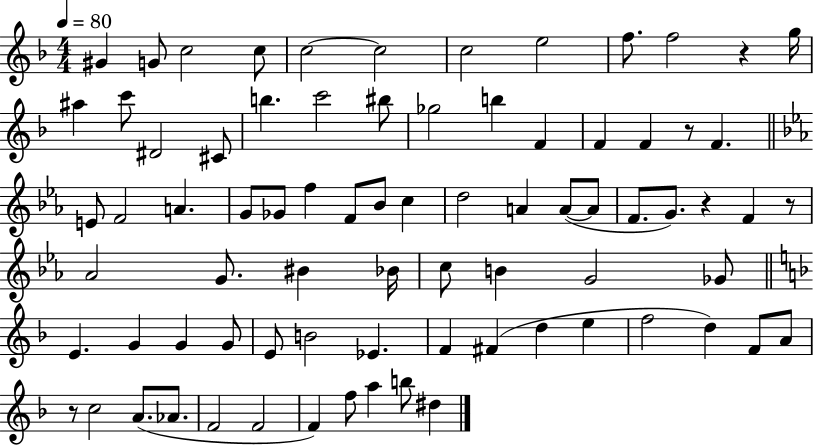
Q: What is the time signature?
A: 4/4